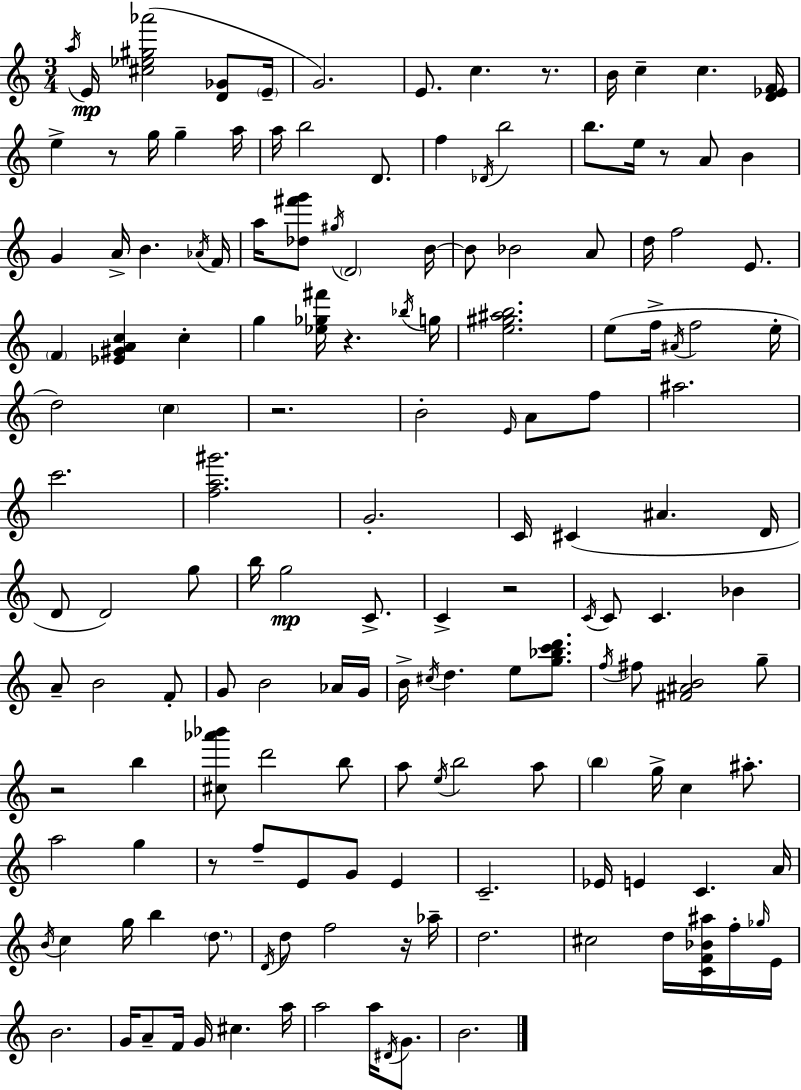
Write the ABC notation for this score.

X:1
T:
M:3/4
L:1/8
K:C
{/a/2} !mp!E/2 ([^c_e^g_a']4 [D_G] !tenuto!=E/2 | G6) | E3/2 c3 z3/2 | B/2 !tenuto!c2 c3 [D_EF]/2 |
!accent!e2 z g/2 !tenuto!g2 a/2 | a/2 b4 D3/2 | f2 {/_D/2} b4 | b3/2 e/2 z A B2 |
G2 !accent!A/2 B3 {/_A/2} F/2 | a/2 [_d^f'g'] {/^g/2} =D4 B/2- | B _B4 A | d/2 f4 E3/2 |
F2 [_E^GAc]2 .c2 | g2 [_e_g^f']/2 z3 {/_b/2} =g/2 | [e^g^ab]6 | (e !accent!f/2 {/^A/2} f4 .e/2 |
d4) c2 | z6 | .B4 {E/2} A f | ^a6 |
c'6 | [fa^g']6 | .G6 | C/2 (^C2 ^A3 D/2 |
D D4) g | b/2 !mp!g4 !accent!C3/2 | !accent!C2 z4 | {/C/2} C C3 _B2 |
!tenuto!A B4 .F | G B4 _A/2 G/2 | !accent!B/2 {/^c/2} d3 e [g_b=c'd']3/2 | {/f/2} ^f [^F^AB]4 !tenuto!g |
z4 b2 | [^c_a'_b'] d'4 =b | a {/e/2} b4 a | b2 !accent!g/2 c2 .^a3/2 |
a4 g2 | z !tenuto!f E G E2 | !tenuto!C6 | _E/2 =E2 C3 A/2 |
{/B/2} c2 g/2 b2 d3/2 | {/D/2} d f4 z/2 !tenuto!_a/2 | d6 | ^c4 d/2 [=CF_B^a]/2 .f/2 {_g/2} E/2 |
B6 | G/2 !tenuto!A F/2 G/2 ^c3 a/2 | a4 a/2 {/^D/2} G3/2 | B6 |]